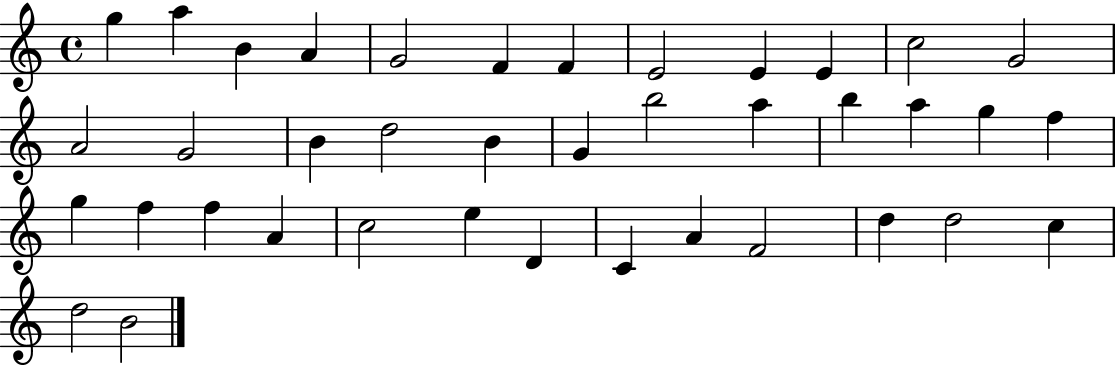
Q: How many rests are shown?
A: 0